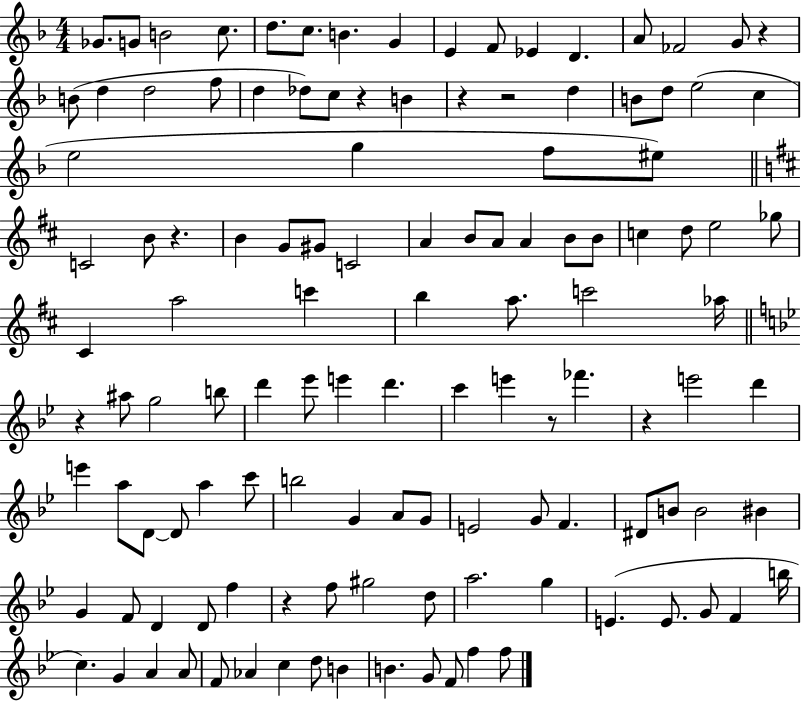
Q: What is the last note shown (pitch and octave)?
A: F5